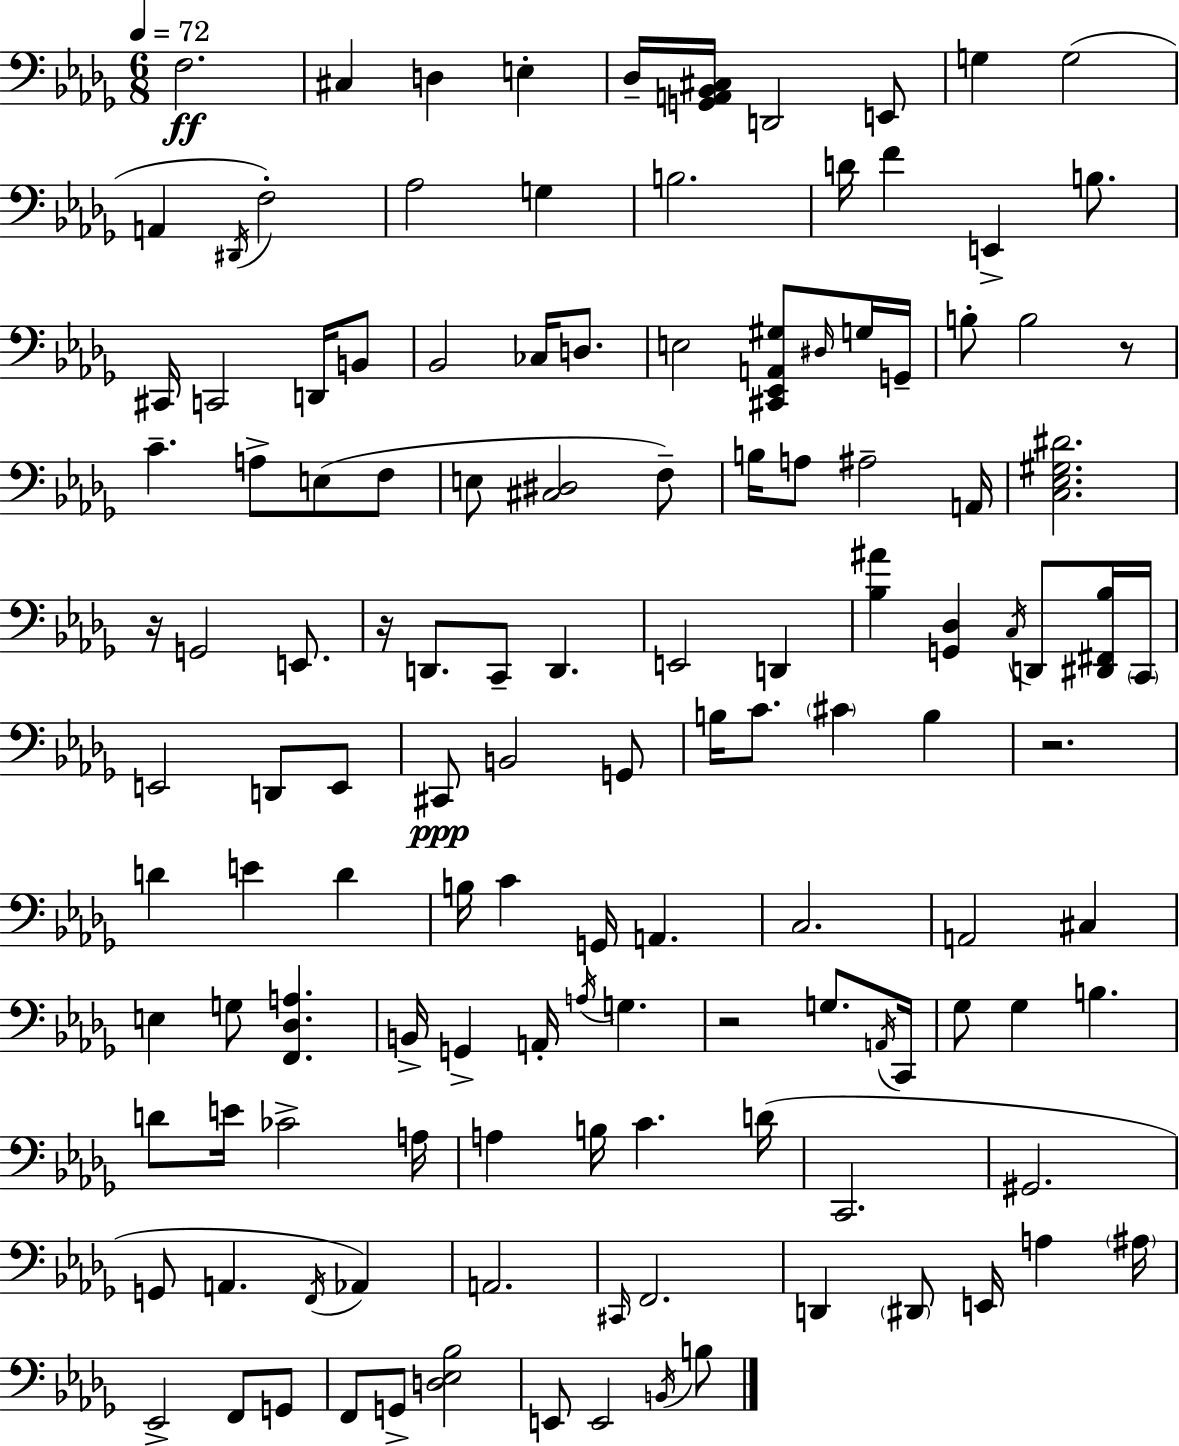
{
  \clef bass
  \numericTimeSignature
  \time 6/8
  \key bes \minor
  \tempo 4 = 72
  f2.\ff | cis4 d4 e4-. | des16-- <g, a, bes, cis>16 d,2 e,8 | g4 g2( | \break a,4 \acciaccatura { dis,16 } f2-.) | aes2 g4 | b2. | d'16 f'4 e,4-> b8. | \break cis,16 c,2 d,16 b,8 | bes,2 ces16 d8. | e2 <cis, ees, a, gis>8 \grace { dis16 } g16 g,16-- | b8-. b2 r8 | \break c'4.-- a8-> e8( f8 | e8 <cis dis>2 f8--) | b16 a8 ais2-- a,16 | <c ees gis dis'>2. | \break r16 g,2 e,8. | r16 d,8. c,8-- d,4. | e,2 d,4 | <bes ais'>4 <g, des>4 \acciaccatura { c16 } d,8 <dis, fis, bes>16 \parenthesize c,16 | \break e,2 d,8 e,8 | cis,8\ppp b,2 g,8 | b16 c'8. \parenthesize cis'4 b4 | r2. | \break d'4 e'4 d'4 | b16 c'4 g,16 a,4. | c2. | a,2 cis4 | \break e4 g8 <f, des a>4. | b,16-> g,4-> a,16-. \acciaccatura { a16 } g4. | r2 g8. \acciaccatura { a,16 } c,16 | ges8 ges4 b4. | \break d'8 e'16 ces'2-> a16 | a4 b16 c'4. d'16( | c,2. | gis,2. | \break g,8 a,4. \acciaccatura { f,16 }) aes,4 | a,2. | \grace { cis,16 } f,2. | d,4 \parenthesize dis,8 e,16 a4 \parenthesize ais16 | \break ees,2-> f,8 g,8 | f,8 g,8-> <d ees bes>2 | e,8 e,2 \acciaccatura { b,16 } b8 | \bar "|."
}